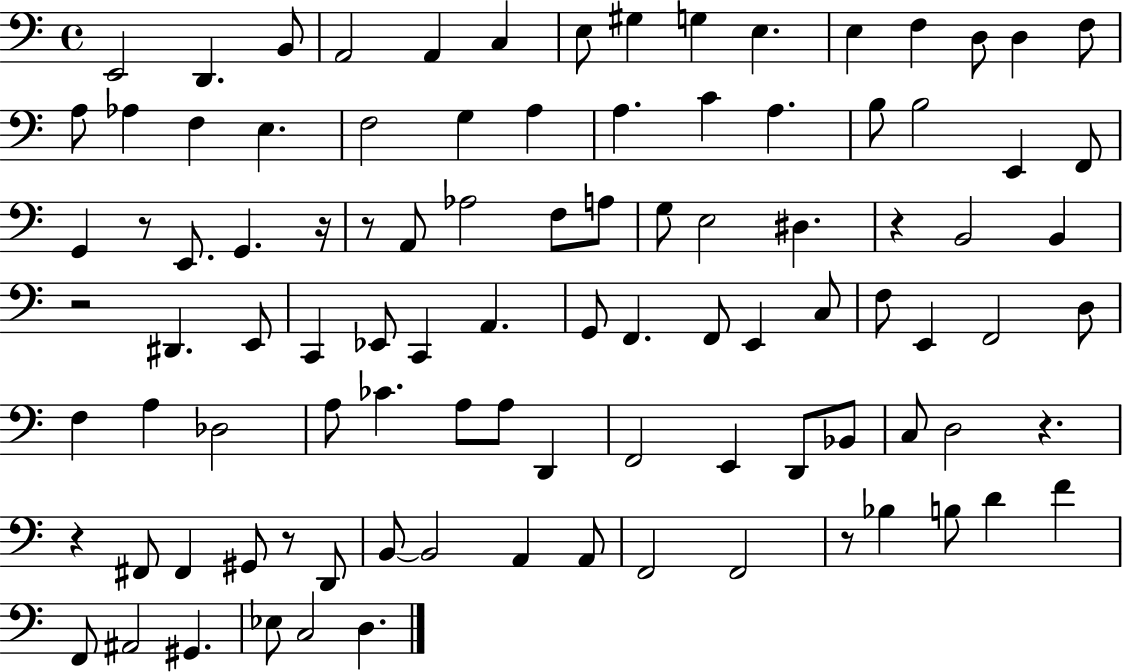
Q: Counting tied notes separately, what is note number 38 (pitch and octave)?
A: E3